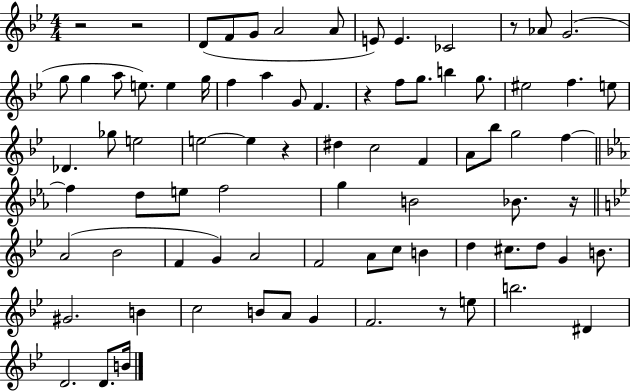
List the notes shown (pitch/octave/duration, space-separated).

R/h R/h D4/e F4/e G4/e A4/h A4/e E4/e E4/q. Cb4/h R/e Ab4/e G4/h. G5/e G5/q A5/e E5/e. E5/q G5/s F5/q A5/q G4/e F4/q. R/q F5/e G5/e. B5/q G5/e. E#5/h F5/q. E5/e Db4/q. Gb5/e E5/h E5/h E5/q R/q D#5/q C5/h F4/q A4/e Bb5/e G5/h F5/q F5/q D5/e E5/e F5/h G5/q B4/h Bb4/e. R/s A4/h Bb4/h F4/q G4/q A4/h F4/h A4/e C5/e B4/q D5/q C#5/e. D5/e G4/q B4/e. G#4/h. B4/q C5/h B4/e A4/e G4/q F4/h. R/e E5/e B5/h. D#4/q D4/h. D4/e. B4/s